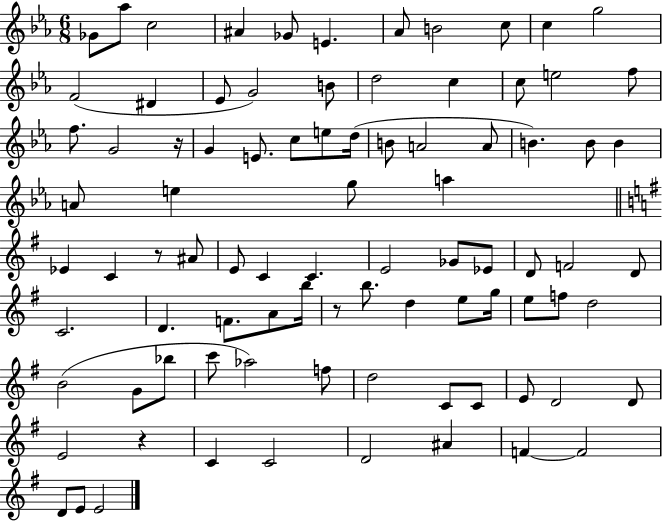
Gb4/e Ab5/e C5/h A#4/q Gb4/e E4/q. Ab4/e B4/h C5/e C5/q G5/h F4/h D#4/q Eb4/e G4/h B4/e D5/h C5/q C5/e E5/h F5/e F5/e. G4/h R/s G4/q E4/e. C5/e E5/e D5/s B4/e A4/h A4/e B4/q. B4/e B4/q A4/e E5/q G5/e A5/q Eb4/q C4/q R/e A#4/e E4/e C4/q C4/q. E4/h Gb4/e Eb4/e D4/e F4/h D4/e C4/h. D4/q. F4/e. A4/e B5/s R/e B5/e. D5/q E5/e G5/s E5/e F5/e D5/h B4/h G4/e Bb5/e C6/e Ab5/h F5/e D5/h C4/e C4/e E4/e D4/h D4/e E4/h R/q C4/q C4/h D4/h A#4/q F4/q F4/h D4/e E4/e E4/h